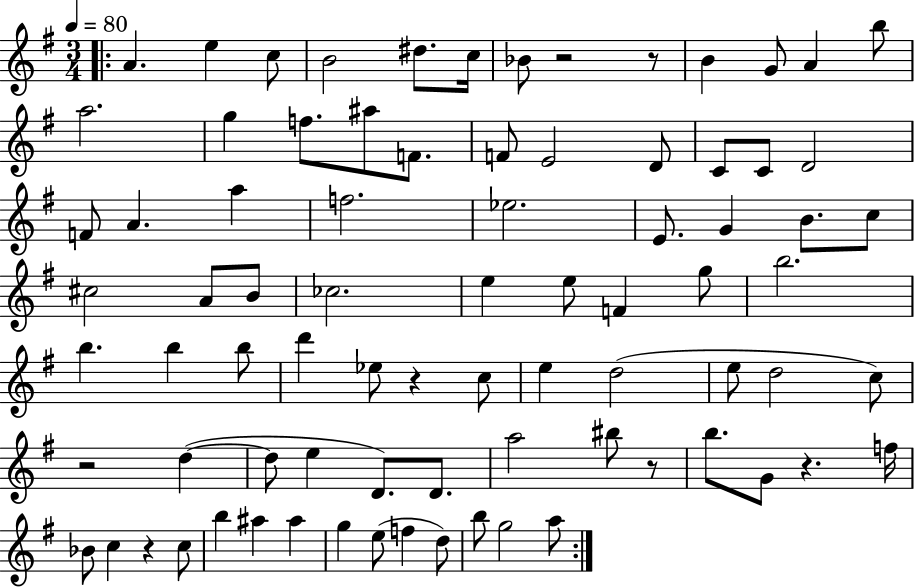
A4/q. E5/q C5/e B4/h D#5/e. C5/s Bb4/e R/h R/e B4/q G4/e A4/q B5/e A5/h. G5/q F5/e. A#5/e F4/e. F4/e E4/h D4/e C4/e C4/e D4/h F4/e A4/q. A5/q F5/h. Eb5/h. E4/e. G4/q B4/e. C5/e C#5/h A4/e B4/e Cb5/h. E5/q E5/e F4/q G5/e B5/h. B5/q. B5/q B5/e D6/q Eb5/e R/q C5/e E5/q D5/h E5/e D5/h C5/e R/h D5/q D5/e E5/q D4/e. D4/e. A5/h B#5/e R/e B5/e. G4/e R/q. F5/s Bb4/e C5/q R/q C5/e B5/q A#5/q A#5/q G5/q E5/e F5/q D5/e B5/e G5/h A5/e